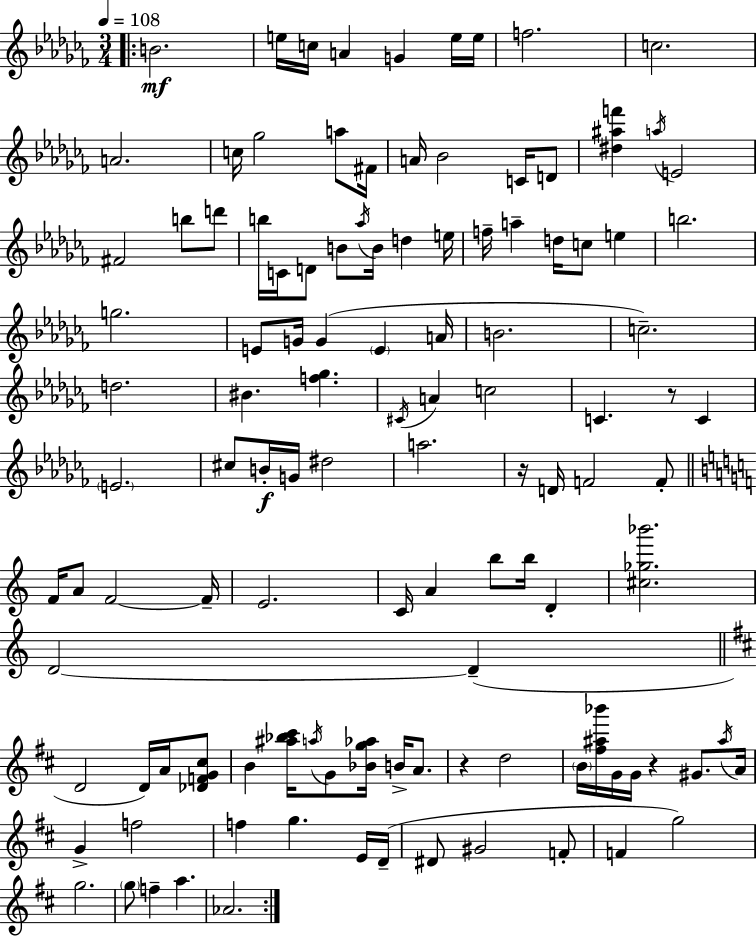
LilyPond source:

{
  \clef treble
  \numericTimeSignature
  \time 3/4
  \key aes \minor
  \tempo 4 = 108
  \repeat volta 2 { \bar ".|:" b'2.\mf | e''16 c''16 a'4 g'4 e''16 e''16 | f''2. | c''2. | \break a'2. | c''16 ges''2 a''8 fis'16 | a'16 bes'2 c'16 d'8 | <dis'' ais'' f'''>4 \acciaccatura { a''16 } e'2 | \break fis'2 b''8 d'''8 | b''16 c'16 d'8 b'8 \acciaccatura { aes''16 } b'16 d''4 e''16 | f''16-- a''4-- d''16 c''8 e''4 | b''2. | \break g''2. | e'8 g'16 g'4( \parenthesize e'4 a'16 | b'2. | c''2.--) | \break d''2. | bis'4. <f'' ges''>4. | \acciaccatura { cis'16 } a'4 c''2 | c'4. r8 c'4 | \break \parenthesize e'2. | cis''8 b'16-.\f g'16 dis''2 | a''2. | r16 d'16 f'2 f'8-. | \break \bar "||" \break \key a \minor f'16 a'8 f'2~ f'16-- | e'2. | c'16 a'4 b''8 b''16 d'4-. | <cis'' ges'' bes'''>2. | \break d'2~ d'4--( | \bar "||" \break \key d \major d'2 d'16) a'16 <des' f' g' cis''>8 | b'4 <ais'' bes'' cis'''>16 \acciaccatura { a''16 } g'8 <bes' g'' aes''>16 b'16-> a'8. | r4 d''2 | \parenthesize b'16 <fis'' ais'' bes'''>16 g'16 g'16 r4 gis'8. \acciaccatura { ais''16 } a'16 | \break g'4-> f''2 | f''4 g''4. e'16 d'16--( | dis'8 gis'2 f'8-. | f'4 g''2) | \break g''2. | \parenthesize g''8 f''4-- a''4. | aes'2. | }
}